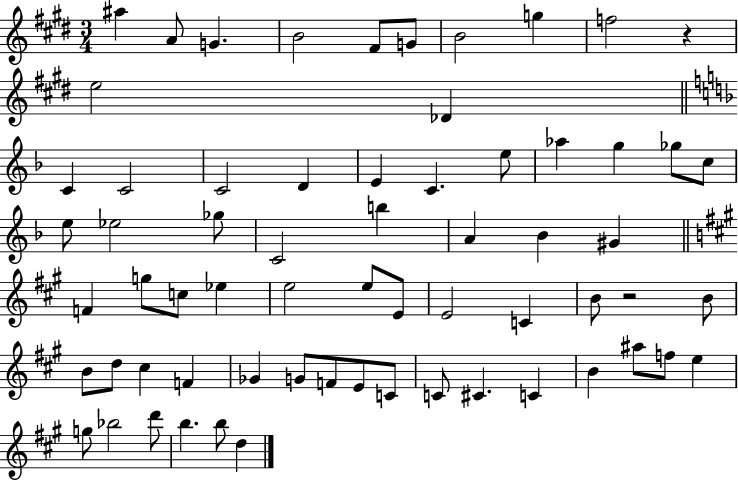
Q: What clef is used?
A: treble